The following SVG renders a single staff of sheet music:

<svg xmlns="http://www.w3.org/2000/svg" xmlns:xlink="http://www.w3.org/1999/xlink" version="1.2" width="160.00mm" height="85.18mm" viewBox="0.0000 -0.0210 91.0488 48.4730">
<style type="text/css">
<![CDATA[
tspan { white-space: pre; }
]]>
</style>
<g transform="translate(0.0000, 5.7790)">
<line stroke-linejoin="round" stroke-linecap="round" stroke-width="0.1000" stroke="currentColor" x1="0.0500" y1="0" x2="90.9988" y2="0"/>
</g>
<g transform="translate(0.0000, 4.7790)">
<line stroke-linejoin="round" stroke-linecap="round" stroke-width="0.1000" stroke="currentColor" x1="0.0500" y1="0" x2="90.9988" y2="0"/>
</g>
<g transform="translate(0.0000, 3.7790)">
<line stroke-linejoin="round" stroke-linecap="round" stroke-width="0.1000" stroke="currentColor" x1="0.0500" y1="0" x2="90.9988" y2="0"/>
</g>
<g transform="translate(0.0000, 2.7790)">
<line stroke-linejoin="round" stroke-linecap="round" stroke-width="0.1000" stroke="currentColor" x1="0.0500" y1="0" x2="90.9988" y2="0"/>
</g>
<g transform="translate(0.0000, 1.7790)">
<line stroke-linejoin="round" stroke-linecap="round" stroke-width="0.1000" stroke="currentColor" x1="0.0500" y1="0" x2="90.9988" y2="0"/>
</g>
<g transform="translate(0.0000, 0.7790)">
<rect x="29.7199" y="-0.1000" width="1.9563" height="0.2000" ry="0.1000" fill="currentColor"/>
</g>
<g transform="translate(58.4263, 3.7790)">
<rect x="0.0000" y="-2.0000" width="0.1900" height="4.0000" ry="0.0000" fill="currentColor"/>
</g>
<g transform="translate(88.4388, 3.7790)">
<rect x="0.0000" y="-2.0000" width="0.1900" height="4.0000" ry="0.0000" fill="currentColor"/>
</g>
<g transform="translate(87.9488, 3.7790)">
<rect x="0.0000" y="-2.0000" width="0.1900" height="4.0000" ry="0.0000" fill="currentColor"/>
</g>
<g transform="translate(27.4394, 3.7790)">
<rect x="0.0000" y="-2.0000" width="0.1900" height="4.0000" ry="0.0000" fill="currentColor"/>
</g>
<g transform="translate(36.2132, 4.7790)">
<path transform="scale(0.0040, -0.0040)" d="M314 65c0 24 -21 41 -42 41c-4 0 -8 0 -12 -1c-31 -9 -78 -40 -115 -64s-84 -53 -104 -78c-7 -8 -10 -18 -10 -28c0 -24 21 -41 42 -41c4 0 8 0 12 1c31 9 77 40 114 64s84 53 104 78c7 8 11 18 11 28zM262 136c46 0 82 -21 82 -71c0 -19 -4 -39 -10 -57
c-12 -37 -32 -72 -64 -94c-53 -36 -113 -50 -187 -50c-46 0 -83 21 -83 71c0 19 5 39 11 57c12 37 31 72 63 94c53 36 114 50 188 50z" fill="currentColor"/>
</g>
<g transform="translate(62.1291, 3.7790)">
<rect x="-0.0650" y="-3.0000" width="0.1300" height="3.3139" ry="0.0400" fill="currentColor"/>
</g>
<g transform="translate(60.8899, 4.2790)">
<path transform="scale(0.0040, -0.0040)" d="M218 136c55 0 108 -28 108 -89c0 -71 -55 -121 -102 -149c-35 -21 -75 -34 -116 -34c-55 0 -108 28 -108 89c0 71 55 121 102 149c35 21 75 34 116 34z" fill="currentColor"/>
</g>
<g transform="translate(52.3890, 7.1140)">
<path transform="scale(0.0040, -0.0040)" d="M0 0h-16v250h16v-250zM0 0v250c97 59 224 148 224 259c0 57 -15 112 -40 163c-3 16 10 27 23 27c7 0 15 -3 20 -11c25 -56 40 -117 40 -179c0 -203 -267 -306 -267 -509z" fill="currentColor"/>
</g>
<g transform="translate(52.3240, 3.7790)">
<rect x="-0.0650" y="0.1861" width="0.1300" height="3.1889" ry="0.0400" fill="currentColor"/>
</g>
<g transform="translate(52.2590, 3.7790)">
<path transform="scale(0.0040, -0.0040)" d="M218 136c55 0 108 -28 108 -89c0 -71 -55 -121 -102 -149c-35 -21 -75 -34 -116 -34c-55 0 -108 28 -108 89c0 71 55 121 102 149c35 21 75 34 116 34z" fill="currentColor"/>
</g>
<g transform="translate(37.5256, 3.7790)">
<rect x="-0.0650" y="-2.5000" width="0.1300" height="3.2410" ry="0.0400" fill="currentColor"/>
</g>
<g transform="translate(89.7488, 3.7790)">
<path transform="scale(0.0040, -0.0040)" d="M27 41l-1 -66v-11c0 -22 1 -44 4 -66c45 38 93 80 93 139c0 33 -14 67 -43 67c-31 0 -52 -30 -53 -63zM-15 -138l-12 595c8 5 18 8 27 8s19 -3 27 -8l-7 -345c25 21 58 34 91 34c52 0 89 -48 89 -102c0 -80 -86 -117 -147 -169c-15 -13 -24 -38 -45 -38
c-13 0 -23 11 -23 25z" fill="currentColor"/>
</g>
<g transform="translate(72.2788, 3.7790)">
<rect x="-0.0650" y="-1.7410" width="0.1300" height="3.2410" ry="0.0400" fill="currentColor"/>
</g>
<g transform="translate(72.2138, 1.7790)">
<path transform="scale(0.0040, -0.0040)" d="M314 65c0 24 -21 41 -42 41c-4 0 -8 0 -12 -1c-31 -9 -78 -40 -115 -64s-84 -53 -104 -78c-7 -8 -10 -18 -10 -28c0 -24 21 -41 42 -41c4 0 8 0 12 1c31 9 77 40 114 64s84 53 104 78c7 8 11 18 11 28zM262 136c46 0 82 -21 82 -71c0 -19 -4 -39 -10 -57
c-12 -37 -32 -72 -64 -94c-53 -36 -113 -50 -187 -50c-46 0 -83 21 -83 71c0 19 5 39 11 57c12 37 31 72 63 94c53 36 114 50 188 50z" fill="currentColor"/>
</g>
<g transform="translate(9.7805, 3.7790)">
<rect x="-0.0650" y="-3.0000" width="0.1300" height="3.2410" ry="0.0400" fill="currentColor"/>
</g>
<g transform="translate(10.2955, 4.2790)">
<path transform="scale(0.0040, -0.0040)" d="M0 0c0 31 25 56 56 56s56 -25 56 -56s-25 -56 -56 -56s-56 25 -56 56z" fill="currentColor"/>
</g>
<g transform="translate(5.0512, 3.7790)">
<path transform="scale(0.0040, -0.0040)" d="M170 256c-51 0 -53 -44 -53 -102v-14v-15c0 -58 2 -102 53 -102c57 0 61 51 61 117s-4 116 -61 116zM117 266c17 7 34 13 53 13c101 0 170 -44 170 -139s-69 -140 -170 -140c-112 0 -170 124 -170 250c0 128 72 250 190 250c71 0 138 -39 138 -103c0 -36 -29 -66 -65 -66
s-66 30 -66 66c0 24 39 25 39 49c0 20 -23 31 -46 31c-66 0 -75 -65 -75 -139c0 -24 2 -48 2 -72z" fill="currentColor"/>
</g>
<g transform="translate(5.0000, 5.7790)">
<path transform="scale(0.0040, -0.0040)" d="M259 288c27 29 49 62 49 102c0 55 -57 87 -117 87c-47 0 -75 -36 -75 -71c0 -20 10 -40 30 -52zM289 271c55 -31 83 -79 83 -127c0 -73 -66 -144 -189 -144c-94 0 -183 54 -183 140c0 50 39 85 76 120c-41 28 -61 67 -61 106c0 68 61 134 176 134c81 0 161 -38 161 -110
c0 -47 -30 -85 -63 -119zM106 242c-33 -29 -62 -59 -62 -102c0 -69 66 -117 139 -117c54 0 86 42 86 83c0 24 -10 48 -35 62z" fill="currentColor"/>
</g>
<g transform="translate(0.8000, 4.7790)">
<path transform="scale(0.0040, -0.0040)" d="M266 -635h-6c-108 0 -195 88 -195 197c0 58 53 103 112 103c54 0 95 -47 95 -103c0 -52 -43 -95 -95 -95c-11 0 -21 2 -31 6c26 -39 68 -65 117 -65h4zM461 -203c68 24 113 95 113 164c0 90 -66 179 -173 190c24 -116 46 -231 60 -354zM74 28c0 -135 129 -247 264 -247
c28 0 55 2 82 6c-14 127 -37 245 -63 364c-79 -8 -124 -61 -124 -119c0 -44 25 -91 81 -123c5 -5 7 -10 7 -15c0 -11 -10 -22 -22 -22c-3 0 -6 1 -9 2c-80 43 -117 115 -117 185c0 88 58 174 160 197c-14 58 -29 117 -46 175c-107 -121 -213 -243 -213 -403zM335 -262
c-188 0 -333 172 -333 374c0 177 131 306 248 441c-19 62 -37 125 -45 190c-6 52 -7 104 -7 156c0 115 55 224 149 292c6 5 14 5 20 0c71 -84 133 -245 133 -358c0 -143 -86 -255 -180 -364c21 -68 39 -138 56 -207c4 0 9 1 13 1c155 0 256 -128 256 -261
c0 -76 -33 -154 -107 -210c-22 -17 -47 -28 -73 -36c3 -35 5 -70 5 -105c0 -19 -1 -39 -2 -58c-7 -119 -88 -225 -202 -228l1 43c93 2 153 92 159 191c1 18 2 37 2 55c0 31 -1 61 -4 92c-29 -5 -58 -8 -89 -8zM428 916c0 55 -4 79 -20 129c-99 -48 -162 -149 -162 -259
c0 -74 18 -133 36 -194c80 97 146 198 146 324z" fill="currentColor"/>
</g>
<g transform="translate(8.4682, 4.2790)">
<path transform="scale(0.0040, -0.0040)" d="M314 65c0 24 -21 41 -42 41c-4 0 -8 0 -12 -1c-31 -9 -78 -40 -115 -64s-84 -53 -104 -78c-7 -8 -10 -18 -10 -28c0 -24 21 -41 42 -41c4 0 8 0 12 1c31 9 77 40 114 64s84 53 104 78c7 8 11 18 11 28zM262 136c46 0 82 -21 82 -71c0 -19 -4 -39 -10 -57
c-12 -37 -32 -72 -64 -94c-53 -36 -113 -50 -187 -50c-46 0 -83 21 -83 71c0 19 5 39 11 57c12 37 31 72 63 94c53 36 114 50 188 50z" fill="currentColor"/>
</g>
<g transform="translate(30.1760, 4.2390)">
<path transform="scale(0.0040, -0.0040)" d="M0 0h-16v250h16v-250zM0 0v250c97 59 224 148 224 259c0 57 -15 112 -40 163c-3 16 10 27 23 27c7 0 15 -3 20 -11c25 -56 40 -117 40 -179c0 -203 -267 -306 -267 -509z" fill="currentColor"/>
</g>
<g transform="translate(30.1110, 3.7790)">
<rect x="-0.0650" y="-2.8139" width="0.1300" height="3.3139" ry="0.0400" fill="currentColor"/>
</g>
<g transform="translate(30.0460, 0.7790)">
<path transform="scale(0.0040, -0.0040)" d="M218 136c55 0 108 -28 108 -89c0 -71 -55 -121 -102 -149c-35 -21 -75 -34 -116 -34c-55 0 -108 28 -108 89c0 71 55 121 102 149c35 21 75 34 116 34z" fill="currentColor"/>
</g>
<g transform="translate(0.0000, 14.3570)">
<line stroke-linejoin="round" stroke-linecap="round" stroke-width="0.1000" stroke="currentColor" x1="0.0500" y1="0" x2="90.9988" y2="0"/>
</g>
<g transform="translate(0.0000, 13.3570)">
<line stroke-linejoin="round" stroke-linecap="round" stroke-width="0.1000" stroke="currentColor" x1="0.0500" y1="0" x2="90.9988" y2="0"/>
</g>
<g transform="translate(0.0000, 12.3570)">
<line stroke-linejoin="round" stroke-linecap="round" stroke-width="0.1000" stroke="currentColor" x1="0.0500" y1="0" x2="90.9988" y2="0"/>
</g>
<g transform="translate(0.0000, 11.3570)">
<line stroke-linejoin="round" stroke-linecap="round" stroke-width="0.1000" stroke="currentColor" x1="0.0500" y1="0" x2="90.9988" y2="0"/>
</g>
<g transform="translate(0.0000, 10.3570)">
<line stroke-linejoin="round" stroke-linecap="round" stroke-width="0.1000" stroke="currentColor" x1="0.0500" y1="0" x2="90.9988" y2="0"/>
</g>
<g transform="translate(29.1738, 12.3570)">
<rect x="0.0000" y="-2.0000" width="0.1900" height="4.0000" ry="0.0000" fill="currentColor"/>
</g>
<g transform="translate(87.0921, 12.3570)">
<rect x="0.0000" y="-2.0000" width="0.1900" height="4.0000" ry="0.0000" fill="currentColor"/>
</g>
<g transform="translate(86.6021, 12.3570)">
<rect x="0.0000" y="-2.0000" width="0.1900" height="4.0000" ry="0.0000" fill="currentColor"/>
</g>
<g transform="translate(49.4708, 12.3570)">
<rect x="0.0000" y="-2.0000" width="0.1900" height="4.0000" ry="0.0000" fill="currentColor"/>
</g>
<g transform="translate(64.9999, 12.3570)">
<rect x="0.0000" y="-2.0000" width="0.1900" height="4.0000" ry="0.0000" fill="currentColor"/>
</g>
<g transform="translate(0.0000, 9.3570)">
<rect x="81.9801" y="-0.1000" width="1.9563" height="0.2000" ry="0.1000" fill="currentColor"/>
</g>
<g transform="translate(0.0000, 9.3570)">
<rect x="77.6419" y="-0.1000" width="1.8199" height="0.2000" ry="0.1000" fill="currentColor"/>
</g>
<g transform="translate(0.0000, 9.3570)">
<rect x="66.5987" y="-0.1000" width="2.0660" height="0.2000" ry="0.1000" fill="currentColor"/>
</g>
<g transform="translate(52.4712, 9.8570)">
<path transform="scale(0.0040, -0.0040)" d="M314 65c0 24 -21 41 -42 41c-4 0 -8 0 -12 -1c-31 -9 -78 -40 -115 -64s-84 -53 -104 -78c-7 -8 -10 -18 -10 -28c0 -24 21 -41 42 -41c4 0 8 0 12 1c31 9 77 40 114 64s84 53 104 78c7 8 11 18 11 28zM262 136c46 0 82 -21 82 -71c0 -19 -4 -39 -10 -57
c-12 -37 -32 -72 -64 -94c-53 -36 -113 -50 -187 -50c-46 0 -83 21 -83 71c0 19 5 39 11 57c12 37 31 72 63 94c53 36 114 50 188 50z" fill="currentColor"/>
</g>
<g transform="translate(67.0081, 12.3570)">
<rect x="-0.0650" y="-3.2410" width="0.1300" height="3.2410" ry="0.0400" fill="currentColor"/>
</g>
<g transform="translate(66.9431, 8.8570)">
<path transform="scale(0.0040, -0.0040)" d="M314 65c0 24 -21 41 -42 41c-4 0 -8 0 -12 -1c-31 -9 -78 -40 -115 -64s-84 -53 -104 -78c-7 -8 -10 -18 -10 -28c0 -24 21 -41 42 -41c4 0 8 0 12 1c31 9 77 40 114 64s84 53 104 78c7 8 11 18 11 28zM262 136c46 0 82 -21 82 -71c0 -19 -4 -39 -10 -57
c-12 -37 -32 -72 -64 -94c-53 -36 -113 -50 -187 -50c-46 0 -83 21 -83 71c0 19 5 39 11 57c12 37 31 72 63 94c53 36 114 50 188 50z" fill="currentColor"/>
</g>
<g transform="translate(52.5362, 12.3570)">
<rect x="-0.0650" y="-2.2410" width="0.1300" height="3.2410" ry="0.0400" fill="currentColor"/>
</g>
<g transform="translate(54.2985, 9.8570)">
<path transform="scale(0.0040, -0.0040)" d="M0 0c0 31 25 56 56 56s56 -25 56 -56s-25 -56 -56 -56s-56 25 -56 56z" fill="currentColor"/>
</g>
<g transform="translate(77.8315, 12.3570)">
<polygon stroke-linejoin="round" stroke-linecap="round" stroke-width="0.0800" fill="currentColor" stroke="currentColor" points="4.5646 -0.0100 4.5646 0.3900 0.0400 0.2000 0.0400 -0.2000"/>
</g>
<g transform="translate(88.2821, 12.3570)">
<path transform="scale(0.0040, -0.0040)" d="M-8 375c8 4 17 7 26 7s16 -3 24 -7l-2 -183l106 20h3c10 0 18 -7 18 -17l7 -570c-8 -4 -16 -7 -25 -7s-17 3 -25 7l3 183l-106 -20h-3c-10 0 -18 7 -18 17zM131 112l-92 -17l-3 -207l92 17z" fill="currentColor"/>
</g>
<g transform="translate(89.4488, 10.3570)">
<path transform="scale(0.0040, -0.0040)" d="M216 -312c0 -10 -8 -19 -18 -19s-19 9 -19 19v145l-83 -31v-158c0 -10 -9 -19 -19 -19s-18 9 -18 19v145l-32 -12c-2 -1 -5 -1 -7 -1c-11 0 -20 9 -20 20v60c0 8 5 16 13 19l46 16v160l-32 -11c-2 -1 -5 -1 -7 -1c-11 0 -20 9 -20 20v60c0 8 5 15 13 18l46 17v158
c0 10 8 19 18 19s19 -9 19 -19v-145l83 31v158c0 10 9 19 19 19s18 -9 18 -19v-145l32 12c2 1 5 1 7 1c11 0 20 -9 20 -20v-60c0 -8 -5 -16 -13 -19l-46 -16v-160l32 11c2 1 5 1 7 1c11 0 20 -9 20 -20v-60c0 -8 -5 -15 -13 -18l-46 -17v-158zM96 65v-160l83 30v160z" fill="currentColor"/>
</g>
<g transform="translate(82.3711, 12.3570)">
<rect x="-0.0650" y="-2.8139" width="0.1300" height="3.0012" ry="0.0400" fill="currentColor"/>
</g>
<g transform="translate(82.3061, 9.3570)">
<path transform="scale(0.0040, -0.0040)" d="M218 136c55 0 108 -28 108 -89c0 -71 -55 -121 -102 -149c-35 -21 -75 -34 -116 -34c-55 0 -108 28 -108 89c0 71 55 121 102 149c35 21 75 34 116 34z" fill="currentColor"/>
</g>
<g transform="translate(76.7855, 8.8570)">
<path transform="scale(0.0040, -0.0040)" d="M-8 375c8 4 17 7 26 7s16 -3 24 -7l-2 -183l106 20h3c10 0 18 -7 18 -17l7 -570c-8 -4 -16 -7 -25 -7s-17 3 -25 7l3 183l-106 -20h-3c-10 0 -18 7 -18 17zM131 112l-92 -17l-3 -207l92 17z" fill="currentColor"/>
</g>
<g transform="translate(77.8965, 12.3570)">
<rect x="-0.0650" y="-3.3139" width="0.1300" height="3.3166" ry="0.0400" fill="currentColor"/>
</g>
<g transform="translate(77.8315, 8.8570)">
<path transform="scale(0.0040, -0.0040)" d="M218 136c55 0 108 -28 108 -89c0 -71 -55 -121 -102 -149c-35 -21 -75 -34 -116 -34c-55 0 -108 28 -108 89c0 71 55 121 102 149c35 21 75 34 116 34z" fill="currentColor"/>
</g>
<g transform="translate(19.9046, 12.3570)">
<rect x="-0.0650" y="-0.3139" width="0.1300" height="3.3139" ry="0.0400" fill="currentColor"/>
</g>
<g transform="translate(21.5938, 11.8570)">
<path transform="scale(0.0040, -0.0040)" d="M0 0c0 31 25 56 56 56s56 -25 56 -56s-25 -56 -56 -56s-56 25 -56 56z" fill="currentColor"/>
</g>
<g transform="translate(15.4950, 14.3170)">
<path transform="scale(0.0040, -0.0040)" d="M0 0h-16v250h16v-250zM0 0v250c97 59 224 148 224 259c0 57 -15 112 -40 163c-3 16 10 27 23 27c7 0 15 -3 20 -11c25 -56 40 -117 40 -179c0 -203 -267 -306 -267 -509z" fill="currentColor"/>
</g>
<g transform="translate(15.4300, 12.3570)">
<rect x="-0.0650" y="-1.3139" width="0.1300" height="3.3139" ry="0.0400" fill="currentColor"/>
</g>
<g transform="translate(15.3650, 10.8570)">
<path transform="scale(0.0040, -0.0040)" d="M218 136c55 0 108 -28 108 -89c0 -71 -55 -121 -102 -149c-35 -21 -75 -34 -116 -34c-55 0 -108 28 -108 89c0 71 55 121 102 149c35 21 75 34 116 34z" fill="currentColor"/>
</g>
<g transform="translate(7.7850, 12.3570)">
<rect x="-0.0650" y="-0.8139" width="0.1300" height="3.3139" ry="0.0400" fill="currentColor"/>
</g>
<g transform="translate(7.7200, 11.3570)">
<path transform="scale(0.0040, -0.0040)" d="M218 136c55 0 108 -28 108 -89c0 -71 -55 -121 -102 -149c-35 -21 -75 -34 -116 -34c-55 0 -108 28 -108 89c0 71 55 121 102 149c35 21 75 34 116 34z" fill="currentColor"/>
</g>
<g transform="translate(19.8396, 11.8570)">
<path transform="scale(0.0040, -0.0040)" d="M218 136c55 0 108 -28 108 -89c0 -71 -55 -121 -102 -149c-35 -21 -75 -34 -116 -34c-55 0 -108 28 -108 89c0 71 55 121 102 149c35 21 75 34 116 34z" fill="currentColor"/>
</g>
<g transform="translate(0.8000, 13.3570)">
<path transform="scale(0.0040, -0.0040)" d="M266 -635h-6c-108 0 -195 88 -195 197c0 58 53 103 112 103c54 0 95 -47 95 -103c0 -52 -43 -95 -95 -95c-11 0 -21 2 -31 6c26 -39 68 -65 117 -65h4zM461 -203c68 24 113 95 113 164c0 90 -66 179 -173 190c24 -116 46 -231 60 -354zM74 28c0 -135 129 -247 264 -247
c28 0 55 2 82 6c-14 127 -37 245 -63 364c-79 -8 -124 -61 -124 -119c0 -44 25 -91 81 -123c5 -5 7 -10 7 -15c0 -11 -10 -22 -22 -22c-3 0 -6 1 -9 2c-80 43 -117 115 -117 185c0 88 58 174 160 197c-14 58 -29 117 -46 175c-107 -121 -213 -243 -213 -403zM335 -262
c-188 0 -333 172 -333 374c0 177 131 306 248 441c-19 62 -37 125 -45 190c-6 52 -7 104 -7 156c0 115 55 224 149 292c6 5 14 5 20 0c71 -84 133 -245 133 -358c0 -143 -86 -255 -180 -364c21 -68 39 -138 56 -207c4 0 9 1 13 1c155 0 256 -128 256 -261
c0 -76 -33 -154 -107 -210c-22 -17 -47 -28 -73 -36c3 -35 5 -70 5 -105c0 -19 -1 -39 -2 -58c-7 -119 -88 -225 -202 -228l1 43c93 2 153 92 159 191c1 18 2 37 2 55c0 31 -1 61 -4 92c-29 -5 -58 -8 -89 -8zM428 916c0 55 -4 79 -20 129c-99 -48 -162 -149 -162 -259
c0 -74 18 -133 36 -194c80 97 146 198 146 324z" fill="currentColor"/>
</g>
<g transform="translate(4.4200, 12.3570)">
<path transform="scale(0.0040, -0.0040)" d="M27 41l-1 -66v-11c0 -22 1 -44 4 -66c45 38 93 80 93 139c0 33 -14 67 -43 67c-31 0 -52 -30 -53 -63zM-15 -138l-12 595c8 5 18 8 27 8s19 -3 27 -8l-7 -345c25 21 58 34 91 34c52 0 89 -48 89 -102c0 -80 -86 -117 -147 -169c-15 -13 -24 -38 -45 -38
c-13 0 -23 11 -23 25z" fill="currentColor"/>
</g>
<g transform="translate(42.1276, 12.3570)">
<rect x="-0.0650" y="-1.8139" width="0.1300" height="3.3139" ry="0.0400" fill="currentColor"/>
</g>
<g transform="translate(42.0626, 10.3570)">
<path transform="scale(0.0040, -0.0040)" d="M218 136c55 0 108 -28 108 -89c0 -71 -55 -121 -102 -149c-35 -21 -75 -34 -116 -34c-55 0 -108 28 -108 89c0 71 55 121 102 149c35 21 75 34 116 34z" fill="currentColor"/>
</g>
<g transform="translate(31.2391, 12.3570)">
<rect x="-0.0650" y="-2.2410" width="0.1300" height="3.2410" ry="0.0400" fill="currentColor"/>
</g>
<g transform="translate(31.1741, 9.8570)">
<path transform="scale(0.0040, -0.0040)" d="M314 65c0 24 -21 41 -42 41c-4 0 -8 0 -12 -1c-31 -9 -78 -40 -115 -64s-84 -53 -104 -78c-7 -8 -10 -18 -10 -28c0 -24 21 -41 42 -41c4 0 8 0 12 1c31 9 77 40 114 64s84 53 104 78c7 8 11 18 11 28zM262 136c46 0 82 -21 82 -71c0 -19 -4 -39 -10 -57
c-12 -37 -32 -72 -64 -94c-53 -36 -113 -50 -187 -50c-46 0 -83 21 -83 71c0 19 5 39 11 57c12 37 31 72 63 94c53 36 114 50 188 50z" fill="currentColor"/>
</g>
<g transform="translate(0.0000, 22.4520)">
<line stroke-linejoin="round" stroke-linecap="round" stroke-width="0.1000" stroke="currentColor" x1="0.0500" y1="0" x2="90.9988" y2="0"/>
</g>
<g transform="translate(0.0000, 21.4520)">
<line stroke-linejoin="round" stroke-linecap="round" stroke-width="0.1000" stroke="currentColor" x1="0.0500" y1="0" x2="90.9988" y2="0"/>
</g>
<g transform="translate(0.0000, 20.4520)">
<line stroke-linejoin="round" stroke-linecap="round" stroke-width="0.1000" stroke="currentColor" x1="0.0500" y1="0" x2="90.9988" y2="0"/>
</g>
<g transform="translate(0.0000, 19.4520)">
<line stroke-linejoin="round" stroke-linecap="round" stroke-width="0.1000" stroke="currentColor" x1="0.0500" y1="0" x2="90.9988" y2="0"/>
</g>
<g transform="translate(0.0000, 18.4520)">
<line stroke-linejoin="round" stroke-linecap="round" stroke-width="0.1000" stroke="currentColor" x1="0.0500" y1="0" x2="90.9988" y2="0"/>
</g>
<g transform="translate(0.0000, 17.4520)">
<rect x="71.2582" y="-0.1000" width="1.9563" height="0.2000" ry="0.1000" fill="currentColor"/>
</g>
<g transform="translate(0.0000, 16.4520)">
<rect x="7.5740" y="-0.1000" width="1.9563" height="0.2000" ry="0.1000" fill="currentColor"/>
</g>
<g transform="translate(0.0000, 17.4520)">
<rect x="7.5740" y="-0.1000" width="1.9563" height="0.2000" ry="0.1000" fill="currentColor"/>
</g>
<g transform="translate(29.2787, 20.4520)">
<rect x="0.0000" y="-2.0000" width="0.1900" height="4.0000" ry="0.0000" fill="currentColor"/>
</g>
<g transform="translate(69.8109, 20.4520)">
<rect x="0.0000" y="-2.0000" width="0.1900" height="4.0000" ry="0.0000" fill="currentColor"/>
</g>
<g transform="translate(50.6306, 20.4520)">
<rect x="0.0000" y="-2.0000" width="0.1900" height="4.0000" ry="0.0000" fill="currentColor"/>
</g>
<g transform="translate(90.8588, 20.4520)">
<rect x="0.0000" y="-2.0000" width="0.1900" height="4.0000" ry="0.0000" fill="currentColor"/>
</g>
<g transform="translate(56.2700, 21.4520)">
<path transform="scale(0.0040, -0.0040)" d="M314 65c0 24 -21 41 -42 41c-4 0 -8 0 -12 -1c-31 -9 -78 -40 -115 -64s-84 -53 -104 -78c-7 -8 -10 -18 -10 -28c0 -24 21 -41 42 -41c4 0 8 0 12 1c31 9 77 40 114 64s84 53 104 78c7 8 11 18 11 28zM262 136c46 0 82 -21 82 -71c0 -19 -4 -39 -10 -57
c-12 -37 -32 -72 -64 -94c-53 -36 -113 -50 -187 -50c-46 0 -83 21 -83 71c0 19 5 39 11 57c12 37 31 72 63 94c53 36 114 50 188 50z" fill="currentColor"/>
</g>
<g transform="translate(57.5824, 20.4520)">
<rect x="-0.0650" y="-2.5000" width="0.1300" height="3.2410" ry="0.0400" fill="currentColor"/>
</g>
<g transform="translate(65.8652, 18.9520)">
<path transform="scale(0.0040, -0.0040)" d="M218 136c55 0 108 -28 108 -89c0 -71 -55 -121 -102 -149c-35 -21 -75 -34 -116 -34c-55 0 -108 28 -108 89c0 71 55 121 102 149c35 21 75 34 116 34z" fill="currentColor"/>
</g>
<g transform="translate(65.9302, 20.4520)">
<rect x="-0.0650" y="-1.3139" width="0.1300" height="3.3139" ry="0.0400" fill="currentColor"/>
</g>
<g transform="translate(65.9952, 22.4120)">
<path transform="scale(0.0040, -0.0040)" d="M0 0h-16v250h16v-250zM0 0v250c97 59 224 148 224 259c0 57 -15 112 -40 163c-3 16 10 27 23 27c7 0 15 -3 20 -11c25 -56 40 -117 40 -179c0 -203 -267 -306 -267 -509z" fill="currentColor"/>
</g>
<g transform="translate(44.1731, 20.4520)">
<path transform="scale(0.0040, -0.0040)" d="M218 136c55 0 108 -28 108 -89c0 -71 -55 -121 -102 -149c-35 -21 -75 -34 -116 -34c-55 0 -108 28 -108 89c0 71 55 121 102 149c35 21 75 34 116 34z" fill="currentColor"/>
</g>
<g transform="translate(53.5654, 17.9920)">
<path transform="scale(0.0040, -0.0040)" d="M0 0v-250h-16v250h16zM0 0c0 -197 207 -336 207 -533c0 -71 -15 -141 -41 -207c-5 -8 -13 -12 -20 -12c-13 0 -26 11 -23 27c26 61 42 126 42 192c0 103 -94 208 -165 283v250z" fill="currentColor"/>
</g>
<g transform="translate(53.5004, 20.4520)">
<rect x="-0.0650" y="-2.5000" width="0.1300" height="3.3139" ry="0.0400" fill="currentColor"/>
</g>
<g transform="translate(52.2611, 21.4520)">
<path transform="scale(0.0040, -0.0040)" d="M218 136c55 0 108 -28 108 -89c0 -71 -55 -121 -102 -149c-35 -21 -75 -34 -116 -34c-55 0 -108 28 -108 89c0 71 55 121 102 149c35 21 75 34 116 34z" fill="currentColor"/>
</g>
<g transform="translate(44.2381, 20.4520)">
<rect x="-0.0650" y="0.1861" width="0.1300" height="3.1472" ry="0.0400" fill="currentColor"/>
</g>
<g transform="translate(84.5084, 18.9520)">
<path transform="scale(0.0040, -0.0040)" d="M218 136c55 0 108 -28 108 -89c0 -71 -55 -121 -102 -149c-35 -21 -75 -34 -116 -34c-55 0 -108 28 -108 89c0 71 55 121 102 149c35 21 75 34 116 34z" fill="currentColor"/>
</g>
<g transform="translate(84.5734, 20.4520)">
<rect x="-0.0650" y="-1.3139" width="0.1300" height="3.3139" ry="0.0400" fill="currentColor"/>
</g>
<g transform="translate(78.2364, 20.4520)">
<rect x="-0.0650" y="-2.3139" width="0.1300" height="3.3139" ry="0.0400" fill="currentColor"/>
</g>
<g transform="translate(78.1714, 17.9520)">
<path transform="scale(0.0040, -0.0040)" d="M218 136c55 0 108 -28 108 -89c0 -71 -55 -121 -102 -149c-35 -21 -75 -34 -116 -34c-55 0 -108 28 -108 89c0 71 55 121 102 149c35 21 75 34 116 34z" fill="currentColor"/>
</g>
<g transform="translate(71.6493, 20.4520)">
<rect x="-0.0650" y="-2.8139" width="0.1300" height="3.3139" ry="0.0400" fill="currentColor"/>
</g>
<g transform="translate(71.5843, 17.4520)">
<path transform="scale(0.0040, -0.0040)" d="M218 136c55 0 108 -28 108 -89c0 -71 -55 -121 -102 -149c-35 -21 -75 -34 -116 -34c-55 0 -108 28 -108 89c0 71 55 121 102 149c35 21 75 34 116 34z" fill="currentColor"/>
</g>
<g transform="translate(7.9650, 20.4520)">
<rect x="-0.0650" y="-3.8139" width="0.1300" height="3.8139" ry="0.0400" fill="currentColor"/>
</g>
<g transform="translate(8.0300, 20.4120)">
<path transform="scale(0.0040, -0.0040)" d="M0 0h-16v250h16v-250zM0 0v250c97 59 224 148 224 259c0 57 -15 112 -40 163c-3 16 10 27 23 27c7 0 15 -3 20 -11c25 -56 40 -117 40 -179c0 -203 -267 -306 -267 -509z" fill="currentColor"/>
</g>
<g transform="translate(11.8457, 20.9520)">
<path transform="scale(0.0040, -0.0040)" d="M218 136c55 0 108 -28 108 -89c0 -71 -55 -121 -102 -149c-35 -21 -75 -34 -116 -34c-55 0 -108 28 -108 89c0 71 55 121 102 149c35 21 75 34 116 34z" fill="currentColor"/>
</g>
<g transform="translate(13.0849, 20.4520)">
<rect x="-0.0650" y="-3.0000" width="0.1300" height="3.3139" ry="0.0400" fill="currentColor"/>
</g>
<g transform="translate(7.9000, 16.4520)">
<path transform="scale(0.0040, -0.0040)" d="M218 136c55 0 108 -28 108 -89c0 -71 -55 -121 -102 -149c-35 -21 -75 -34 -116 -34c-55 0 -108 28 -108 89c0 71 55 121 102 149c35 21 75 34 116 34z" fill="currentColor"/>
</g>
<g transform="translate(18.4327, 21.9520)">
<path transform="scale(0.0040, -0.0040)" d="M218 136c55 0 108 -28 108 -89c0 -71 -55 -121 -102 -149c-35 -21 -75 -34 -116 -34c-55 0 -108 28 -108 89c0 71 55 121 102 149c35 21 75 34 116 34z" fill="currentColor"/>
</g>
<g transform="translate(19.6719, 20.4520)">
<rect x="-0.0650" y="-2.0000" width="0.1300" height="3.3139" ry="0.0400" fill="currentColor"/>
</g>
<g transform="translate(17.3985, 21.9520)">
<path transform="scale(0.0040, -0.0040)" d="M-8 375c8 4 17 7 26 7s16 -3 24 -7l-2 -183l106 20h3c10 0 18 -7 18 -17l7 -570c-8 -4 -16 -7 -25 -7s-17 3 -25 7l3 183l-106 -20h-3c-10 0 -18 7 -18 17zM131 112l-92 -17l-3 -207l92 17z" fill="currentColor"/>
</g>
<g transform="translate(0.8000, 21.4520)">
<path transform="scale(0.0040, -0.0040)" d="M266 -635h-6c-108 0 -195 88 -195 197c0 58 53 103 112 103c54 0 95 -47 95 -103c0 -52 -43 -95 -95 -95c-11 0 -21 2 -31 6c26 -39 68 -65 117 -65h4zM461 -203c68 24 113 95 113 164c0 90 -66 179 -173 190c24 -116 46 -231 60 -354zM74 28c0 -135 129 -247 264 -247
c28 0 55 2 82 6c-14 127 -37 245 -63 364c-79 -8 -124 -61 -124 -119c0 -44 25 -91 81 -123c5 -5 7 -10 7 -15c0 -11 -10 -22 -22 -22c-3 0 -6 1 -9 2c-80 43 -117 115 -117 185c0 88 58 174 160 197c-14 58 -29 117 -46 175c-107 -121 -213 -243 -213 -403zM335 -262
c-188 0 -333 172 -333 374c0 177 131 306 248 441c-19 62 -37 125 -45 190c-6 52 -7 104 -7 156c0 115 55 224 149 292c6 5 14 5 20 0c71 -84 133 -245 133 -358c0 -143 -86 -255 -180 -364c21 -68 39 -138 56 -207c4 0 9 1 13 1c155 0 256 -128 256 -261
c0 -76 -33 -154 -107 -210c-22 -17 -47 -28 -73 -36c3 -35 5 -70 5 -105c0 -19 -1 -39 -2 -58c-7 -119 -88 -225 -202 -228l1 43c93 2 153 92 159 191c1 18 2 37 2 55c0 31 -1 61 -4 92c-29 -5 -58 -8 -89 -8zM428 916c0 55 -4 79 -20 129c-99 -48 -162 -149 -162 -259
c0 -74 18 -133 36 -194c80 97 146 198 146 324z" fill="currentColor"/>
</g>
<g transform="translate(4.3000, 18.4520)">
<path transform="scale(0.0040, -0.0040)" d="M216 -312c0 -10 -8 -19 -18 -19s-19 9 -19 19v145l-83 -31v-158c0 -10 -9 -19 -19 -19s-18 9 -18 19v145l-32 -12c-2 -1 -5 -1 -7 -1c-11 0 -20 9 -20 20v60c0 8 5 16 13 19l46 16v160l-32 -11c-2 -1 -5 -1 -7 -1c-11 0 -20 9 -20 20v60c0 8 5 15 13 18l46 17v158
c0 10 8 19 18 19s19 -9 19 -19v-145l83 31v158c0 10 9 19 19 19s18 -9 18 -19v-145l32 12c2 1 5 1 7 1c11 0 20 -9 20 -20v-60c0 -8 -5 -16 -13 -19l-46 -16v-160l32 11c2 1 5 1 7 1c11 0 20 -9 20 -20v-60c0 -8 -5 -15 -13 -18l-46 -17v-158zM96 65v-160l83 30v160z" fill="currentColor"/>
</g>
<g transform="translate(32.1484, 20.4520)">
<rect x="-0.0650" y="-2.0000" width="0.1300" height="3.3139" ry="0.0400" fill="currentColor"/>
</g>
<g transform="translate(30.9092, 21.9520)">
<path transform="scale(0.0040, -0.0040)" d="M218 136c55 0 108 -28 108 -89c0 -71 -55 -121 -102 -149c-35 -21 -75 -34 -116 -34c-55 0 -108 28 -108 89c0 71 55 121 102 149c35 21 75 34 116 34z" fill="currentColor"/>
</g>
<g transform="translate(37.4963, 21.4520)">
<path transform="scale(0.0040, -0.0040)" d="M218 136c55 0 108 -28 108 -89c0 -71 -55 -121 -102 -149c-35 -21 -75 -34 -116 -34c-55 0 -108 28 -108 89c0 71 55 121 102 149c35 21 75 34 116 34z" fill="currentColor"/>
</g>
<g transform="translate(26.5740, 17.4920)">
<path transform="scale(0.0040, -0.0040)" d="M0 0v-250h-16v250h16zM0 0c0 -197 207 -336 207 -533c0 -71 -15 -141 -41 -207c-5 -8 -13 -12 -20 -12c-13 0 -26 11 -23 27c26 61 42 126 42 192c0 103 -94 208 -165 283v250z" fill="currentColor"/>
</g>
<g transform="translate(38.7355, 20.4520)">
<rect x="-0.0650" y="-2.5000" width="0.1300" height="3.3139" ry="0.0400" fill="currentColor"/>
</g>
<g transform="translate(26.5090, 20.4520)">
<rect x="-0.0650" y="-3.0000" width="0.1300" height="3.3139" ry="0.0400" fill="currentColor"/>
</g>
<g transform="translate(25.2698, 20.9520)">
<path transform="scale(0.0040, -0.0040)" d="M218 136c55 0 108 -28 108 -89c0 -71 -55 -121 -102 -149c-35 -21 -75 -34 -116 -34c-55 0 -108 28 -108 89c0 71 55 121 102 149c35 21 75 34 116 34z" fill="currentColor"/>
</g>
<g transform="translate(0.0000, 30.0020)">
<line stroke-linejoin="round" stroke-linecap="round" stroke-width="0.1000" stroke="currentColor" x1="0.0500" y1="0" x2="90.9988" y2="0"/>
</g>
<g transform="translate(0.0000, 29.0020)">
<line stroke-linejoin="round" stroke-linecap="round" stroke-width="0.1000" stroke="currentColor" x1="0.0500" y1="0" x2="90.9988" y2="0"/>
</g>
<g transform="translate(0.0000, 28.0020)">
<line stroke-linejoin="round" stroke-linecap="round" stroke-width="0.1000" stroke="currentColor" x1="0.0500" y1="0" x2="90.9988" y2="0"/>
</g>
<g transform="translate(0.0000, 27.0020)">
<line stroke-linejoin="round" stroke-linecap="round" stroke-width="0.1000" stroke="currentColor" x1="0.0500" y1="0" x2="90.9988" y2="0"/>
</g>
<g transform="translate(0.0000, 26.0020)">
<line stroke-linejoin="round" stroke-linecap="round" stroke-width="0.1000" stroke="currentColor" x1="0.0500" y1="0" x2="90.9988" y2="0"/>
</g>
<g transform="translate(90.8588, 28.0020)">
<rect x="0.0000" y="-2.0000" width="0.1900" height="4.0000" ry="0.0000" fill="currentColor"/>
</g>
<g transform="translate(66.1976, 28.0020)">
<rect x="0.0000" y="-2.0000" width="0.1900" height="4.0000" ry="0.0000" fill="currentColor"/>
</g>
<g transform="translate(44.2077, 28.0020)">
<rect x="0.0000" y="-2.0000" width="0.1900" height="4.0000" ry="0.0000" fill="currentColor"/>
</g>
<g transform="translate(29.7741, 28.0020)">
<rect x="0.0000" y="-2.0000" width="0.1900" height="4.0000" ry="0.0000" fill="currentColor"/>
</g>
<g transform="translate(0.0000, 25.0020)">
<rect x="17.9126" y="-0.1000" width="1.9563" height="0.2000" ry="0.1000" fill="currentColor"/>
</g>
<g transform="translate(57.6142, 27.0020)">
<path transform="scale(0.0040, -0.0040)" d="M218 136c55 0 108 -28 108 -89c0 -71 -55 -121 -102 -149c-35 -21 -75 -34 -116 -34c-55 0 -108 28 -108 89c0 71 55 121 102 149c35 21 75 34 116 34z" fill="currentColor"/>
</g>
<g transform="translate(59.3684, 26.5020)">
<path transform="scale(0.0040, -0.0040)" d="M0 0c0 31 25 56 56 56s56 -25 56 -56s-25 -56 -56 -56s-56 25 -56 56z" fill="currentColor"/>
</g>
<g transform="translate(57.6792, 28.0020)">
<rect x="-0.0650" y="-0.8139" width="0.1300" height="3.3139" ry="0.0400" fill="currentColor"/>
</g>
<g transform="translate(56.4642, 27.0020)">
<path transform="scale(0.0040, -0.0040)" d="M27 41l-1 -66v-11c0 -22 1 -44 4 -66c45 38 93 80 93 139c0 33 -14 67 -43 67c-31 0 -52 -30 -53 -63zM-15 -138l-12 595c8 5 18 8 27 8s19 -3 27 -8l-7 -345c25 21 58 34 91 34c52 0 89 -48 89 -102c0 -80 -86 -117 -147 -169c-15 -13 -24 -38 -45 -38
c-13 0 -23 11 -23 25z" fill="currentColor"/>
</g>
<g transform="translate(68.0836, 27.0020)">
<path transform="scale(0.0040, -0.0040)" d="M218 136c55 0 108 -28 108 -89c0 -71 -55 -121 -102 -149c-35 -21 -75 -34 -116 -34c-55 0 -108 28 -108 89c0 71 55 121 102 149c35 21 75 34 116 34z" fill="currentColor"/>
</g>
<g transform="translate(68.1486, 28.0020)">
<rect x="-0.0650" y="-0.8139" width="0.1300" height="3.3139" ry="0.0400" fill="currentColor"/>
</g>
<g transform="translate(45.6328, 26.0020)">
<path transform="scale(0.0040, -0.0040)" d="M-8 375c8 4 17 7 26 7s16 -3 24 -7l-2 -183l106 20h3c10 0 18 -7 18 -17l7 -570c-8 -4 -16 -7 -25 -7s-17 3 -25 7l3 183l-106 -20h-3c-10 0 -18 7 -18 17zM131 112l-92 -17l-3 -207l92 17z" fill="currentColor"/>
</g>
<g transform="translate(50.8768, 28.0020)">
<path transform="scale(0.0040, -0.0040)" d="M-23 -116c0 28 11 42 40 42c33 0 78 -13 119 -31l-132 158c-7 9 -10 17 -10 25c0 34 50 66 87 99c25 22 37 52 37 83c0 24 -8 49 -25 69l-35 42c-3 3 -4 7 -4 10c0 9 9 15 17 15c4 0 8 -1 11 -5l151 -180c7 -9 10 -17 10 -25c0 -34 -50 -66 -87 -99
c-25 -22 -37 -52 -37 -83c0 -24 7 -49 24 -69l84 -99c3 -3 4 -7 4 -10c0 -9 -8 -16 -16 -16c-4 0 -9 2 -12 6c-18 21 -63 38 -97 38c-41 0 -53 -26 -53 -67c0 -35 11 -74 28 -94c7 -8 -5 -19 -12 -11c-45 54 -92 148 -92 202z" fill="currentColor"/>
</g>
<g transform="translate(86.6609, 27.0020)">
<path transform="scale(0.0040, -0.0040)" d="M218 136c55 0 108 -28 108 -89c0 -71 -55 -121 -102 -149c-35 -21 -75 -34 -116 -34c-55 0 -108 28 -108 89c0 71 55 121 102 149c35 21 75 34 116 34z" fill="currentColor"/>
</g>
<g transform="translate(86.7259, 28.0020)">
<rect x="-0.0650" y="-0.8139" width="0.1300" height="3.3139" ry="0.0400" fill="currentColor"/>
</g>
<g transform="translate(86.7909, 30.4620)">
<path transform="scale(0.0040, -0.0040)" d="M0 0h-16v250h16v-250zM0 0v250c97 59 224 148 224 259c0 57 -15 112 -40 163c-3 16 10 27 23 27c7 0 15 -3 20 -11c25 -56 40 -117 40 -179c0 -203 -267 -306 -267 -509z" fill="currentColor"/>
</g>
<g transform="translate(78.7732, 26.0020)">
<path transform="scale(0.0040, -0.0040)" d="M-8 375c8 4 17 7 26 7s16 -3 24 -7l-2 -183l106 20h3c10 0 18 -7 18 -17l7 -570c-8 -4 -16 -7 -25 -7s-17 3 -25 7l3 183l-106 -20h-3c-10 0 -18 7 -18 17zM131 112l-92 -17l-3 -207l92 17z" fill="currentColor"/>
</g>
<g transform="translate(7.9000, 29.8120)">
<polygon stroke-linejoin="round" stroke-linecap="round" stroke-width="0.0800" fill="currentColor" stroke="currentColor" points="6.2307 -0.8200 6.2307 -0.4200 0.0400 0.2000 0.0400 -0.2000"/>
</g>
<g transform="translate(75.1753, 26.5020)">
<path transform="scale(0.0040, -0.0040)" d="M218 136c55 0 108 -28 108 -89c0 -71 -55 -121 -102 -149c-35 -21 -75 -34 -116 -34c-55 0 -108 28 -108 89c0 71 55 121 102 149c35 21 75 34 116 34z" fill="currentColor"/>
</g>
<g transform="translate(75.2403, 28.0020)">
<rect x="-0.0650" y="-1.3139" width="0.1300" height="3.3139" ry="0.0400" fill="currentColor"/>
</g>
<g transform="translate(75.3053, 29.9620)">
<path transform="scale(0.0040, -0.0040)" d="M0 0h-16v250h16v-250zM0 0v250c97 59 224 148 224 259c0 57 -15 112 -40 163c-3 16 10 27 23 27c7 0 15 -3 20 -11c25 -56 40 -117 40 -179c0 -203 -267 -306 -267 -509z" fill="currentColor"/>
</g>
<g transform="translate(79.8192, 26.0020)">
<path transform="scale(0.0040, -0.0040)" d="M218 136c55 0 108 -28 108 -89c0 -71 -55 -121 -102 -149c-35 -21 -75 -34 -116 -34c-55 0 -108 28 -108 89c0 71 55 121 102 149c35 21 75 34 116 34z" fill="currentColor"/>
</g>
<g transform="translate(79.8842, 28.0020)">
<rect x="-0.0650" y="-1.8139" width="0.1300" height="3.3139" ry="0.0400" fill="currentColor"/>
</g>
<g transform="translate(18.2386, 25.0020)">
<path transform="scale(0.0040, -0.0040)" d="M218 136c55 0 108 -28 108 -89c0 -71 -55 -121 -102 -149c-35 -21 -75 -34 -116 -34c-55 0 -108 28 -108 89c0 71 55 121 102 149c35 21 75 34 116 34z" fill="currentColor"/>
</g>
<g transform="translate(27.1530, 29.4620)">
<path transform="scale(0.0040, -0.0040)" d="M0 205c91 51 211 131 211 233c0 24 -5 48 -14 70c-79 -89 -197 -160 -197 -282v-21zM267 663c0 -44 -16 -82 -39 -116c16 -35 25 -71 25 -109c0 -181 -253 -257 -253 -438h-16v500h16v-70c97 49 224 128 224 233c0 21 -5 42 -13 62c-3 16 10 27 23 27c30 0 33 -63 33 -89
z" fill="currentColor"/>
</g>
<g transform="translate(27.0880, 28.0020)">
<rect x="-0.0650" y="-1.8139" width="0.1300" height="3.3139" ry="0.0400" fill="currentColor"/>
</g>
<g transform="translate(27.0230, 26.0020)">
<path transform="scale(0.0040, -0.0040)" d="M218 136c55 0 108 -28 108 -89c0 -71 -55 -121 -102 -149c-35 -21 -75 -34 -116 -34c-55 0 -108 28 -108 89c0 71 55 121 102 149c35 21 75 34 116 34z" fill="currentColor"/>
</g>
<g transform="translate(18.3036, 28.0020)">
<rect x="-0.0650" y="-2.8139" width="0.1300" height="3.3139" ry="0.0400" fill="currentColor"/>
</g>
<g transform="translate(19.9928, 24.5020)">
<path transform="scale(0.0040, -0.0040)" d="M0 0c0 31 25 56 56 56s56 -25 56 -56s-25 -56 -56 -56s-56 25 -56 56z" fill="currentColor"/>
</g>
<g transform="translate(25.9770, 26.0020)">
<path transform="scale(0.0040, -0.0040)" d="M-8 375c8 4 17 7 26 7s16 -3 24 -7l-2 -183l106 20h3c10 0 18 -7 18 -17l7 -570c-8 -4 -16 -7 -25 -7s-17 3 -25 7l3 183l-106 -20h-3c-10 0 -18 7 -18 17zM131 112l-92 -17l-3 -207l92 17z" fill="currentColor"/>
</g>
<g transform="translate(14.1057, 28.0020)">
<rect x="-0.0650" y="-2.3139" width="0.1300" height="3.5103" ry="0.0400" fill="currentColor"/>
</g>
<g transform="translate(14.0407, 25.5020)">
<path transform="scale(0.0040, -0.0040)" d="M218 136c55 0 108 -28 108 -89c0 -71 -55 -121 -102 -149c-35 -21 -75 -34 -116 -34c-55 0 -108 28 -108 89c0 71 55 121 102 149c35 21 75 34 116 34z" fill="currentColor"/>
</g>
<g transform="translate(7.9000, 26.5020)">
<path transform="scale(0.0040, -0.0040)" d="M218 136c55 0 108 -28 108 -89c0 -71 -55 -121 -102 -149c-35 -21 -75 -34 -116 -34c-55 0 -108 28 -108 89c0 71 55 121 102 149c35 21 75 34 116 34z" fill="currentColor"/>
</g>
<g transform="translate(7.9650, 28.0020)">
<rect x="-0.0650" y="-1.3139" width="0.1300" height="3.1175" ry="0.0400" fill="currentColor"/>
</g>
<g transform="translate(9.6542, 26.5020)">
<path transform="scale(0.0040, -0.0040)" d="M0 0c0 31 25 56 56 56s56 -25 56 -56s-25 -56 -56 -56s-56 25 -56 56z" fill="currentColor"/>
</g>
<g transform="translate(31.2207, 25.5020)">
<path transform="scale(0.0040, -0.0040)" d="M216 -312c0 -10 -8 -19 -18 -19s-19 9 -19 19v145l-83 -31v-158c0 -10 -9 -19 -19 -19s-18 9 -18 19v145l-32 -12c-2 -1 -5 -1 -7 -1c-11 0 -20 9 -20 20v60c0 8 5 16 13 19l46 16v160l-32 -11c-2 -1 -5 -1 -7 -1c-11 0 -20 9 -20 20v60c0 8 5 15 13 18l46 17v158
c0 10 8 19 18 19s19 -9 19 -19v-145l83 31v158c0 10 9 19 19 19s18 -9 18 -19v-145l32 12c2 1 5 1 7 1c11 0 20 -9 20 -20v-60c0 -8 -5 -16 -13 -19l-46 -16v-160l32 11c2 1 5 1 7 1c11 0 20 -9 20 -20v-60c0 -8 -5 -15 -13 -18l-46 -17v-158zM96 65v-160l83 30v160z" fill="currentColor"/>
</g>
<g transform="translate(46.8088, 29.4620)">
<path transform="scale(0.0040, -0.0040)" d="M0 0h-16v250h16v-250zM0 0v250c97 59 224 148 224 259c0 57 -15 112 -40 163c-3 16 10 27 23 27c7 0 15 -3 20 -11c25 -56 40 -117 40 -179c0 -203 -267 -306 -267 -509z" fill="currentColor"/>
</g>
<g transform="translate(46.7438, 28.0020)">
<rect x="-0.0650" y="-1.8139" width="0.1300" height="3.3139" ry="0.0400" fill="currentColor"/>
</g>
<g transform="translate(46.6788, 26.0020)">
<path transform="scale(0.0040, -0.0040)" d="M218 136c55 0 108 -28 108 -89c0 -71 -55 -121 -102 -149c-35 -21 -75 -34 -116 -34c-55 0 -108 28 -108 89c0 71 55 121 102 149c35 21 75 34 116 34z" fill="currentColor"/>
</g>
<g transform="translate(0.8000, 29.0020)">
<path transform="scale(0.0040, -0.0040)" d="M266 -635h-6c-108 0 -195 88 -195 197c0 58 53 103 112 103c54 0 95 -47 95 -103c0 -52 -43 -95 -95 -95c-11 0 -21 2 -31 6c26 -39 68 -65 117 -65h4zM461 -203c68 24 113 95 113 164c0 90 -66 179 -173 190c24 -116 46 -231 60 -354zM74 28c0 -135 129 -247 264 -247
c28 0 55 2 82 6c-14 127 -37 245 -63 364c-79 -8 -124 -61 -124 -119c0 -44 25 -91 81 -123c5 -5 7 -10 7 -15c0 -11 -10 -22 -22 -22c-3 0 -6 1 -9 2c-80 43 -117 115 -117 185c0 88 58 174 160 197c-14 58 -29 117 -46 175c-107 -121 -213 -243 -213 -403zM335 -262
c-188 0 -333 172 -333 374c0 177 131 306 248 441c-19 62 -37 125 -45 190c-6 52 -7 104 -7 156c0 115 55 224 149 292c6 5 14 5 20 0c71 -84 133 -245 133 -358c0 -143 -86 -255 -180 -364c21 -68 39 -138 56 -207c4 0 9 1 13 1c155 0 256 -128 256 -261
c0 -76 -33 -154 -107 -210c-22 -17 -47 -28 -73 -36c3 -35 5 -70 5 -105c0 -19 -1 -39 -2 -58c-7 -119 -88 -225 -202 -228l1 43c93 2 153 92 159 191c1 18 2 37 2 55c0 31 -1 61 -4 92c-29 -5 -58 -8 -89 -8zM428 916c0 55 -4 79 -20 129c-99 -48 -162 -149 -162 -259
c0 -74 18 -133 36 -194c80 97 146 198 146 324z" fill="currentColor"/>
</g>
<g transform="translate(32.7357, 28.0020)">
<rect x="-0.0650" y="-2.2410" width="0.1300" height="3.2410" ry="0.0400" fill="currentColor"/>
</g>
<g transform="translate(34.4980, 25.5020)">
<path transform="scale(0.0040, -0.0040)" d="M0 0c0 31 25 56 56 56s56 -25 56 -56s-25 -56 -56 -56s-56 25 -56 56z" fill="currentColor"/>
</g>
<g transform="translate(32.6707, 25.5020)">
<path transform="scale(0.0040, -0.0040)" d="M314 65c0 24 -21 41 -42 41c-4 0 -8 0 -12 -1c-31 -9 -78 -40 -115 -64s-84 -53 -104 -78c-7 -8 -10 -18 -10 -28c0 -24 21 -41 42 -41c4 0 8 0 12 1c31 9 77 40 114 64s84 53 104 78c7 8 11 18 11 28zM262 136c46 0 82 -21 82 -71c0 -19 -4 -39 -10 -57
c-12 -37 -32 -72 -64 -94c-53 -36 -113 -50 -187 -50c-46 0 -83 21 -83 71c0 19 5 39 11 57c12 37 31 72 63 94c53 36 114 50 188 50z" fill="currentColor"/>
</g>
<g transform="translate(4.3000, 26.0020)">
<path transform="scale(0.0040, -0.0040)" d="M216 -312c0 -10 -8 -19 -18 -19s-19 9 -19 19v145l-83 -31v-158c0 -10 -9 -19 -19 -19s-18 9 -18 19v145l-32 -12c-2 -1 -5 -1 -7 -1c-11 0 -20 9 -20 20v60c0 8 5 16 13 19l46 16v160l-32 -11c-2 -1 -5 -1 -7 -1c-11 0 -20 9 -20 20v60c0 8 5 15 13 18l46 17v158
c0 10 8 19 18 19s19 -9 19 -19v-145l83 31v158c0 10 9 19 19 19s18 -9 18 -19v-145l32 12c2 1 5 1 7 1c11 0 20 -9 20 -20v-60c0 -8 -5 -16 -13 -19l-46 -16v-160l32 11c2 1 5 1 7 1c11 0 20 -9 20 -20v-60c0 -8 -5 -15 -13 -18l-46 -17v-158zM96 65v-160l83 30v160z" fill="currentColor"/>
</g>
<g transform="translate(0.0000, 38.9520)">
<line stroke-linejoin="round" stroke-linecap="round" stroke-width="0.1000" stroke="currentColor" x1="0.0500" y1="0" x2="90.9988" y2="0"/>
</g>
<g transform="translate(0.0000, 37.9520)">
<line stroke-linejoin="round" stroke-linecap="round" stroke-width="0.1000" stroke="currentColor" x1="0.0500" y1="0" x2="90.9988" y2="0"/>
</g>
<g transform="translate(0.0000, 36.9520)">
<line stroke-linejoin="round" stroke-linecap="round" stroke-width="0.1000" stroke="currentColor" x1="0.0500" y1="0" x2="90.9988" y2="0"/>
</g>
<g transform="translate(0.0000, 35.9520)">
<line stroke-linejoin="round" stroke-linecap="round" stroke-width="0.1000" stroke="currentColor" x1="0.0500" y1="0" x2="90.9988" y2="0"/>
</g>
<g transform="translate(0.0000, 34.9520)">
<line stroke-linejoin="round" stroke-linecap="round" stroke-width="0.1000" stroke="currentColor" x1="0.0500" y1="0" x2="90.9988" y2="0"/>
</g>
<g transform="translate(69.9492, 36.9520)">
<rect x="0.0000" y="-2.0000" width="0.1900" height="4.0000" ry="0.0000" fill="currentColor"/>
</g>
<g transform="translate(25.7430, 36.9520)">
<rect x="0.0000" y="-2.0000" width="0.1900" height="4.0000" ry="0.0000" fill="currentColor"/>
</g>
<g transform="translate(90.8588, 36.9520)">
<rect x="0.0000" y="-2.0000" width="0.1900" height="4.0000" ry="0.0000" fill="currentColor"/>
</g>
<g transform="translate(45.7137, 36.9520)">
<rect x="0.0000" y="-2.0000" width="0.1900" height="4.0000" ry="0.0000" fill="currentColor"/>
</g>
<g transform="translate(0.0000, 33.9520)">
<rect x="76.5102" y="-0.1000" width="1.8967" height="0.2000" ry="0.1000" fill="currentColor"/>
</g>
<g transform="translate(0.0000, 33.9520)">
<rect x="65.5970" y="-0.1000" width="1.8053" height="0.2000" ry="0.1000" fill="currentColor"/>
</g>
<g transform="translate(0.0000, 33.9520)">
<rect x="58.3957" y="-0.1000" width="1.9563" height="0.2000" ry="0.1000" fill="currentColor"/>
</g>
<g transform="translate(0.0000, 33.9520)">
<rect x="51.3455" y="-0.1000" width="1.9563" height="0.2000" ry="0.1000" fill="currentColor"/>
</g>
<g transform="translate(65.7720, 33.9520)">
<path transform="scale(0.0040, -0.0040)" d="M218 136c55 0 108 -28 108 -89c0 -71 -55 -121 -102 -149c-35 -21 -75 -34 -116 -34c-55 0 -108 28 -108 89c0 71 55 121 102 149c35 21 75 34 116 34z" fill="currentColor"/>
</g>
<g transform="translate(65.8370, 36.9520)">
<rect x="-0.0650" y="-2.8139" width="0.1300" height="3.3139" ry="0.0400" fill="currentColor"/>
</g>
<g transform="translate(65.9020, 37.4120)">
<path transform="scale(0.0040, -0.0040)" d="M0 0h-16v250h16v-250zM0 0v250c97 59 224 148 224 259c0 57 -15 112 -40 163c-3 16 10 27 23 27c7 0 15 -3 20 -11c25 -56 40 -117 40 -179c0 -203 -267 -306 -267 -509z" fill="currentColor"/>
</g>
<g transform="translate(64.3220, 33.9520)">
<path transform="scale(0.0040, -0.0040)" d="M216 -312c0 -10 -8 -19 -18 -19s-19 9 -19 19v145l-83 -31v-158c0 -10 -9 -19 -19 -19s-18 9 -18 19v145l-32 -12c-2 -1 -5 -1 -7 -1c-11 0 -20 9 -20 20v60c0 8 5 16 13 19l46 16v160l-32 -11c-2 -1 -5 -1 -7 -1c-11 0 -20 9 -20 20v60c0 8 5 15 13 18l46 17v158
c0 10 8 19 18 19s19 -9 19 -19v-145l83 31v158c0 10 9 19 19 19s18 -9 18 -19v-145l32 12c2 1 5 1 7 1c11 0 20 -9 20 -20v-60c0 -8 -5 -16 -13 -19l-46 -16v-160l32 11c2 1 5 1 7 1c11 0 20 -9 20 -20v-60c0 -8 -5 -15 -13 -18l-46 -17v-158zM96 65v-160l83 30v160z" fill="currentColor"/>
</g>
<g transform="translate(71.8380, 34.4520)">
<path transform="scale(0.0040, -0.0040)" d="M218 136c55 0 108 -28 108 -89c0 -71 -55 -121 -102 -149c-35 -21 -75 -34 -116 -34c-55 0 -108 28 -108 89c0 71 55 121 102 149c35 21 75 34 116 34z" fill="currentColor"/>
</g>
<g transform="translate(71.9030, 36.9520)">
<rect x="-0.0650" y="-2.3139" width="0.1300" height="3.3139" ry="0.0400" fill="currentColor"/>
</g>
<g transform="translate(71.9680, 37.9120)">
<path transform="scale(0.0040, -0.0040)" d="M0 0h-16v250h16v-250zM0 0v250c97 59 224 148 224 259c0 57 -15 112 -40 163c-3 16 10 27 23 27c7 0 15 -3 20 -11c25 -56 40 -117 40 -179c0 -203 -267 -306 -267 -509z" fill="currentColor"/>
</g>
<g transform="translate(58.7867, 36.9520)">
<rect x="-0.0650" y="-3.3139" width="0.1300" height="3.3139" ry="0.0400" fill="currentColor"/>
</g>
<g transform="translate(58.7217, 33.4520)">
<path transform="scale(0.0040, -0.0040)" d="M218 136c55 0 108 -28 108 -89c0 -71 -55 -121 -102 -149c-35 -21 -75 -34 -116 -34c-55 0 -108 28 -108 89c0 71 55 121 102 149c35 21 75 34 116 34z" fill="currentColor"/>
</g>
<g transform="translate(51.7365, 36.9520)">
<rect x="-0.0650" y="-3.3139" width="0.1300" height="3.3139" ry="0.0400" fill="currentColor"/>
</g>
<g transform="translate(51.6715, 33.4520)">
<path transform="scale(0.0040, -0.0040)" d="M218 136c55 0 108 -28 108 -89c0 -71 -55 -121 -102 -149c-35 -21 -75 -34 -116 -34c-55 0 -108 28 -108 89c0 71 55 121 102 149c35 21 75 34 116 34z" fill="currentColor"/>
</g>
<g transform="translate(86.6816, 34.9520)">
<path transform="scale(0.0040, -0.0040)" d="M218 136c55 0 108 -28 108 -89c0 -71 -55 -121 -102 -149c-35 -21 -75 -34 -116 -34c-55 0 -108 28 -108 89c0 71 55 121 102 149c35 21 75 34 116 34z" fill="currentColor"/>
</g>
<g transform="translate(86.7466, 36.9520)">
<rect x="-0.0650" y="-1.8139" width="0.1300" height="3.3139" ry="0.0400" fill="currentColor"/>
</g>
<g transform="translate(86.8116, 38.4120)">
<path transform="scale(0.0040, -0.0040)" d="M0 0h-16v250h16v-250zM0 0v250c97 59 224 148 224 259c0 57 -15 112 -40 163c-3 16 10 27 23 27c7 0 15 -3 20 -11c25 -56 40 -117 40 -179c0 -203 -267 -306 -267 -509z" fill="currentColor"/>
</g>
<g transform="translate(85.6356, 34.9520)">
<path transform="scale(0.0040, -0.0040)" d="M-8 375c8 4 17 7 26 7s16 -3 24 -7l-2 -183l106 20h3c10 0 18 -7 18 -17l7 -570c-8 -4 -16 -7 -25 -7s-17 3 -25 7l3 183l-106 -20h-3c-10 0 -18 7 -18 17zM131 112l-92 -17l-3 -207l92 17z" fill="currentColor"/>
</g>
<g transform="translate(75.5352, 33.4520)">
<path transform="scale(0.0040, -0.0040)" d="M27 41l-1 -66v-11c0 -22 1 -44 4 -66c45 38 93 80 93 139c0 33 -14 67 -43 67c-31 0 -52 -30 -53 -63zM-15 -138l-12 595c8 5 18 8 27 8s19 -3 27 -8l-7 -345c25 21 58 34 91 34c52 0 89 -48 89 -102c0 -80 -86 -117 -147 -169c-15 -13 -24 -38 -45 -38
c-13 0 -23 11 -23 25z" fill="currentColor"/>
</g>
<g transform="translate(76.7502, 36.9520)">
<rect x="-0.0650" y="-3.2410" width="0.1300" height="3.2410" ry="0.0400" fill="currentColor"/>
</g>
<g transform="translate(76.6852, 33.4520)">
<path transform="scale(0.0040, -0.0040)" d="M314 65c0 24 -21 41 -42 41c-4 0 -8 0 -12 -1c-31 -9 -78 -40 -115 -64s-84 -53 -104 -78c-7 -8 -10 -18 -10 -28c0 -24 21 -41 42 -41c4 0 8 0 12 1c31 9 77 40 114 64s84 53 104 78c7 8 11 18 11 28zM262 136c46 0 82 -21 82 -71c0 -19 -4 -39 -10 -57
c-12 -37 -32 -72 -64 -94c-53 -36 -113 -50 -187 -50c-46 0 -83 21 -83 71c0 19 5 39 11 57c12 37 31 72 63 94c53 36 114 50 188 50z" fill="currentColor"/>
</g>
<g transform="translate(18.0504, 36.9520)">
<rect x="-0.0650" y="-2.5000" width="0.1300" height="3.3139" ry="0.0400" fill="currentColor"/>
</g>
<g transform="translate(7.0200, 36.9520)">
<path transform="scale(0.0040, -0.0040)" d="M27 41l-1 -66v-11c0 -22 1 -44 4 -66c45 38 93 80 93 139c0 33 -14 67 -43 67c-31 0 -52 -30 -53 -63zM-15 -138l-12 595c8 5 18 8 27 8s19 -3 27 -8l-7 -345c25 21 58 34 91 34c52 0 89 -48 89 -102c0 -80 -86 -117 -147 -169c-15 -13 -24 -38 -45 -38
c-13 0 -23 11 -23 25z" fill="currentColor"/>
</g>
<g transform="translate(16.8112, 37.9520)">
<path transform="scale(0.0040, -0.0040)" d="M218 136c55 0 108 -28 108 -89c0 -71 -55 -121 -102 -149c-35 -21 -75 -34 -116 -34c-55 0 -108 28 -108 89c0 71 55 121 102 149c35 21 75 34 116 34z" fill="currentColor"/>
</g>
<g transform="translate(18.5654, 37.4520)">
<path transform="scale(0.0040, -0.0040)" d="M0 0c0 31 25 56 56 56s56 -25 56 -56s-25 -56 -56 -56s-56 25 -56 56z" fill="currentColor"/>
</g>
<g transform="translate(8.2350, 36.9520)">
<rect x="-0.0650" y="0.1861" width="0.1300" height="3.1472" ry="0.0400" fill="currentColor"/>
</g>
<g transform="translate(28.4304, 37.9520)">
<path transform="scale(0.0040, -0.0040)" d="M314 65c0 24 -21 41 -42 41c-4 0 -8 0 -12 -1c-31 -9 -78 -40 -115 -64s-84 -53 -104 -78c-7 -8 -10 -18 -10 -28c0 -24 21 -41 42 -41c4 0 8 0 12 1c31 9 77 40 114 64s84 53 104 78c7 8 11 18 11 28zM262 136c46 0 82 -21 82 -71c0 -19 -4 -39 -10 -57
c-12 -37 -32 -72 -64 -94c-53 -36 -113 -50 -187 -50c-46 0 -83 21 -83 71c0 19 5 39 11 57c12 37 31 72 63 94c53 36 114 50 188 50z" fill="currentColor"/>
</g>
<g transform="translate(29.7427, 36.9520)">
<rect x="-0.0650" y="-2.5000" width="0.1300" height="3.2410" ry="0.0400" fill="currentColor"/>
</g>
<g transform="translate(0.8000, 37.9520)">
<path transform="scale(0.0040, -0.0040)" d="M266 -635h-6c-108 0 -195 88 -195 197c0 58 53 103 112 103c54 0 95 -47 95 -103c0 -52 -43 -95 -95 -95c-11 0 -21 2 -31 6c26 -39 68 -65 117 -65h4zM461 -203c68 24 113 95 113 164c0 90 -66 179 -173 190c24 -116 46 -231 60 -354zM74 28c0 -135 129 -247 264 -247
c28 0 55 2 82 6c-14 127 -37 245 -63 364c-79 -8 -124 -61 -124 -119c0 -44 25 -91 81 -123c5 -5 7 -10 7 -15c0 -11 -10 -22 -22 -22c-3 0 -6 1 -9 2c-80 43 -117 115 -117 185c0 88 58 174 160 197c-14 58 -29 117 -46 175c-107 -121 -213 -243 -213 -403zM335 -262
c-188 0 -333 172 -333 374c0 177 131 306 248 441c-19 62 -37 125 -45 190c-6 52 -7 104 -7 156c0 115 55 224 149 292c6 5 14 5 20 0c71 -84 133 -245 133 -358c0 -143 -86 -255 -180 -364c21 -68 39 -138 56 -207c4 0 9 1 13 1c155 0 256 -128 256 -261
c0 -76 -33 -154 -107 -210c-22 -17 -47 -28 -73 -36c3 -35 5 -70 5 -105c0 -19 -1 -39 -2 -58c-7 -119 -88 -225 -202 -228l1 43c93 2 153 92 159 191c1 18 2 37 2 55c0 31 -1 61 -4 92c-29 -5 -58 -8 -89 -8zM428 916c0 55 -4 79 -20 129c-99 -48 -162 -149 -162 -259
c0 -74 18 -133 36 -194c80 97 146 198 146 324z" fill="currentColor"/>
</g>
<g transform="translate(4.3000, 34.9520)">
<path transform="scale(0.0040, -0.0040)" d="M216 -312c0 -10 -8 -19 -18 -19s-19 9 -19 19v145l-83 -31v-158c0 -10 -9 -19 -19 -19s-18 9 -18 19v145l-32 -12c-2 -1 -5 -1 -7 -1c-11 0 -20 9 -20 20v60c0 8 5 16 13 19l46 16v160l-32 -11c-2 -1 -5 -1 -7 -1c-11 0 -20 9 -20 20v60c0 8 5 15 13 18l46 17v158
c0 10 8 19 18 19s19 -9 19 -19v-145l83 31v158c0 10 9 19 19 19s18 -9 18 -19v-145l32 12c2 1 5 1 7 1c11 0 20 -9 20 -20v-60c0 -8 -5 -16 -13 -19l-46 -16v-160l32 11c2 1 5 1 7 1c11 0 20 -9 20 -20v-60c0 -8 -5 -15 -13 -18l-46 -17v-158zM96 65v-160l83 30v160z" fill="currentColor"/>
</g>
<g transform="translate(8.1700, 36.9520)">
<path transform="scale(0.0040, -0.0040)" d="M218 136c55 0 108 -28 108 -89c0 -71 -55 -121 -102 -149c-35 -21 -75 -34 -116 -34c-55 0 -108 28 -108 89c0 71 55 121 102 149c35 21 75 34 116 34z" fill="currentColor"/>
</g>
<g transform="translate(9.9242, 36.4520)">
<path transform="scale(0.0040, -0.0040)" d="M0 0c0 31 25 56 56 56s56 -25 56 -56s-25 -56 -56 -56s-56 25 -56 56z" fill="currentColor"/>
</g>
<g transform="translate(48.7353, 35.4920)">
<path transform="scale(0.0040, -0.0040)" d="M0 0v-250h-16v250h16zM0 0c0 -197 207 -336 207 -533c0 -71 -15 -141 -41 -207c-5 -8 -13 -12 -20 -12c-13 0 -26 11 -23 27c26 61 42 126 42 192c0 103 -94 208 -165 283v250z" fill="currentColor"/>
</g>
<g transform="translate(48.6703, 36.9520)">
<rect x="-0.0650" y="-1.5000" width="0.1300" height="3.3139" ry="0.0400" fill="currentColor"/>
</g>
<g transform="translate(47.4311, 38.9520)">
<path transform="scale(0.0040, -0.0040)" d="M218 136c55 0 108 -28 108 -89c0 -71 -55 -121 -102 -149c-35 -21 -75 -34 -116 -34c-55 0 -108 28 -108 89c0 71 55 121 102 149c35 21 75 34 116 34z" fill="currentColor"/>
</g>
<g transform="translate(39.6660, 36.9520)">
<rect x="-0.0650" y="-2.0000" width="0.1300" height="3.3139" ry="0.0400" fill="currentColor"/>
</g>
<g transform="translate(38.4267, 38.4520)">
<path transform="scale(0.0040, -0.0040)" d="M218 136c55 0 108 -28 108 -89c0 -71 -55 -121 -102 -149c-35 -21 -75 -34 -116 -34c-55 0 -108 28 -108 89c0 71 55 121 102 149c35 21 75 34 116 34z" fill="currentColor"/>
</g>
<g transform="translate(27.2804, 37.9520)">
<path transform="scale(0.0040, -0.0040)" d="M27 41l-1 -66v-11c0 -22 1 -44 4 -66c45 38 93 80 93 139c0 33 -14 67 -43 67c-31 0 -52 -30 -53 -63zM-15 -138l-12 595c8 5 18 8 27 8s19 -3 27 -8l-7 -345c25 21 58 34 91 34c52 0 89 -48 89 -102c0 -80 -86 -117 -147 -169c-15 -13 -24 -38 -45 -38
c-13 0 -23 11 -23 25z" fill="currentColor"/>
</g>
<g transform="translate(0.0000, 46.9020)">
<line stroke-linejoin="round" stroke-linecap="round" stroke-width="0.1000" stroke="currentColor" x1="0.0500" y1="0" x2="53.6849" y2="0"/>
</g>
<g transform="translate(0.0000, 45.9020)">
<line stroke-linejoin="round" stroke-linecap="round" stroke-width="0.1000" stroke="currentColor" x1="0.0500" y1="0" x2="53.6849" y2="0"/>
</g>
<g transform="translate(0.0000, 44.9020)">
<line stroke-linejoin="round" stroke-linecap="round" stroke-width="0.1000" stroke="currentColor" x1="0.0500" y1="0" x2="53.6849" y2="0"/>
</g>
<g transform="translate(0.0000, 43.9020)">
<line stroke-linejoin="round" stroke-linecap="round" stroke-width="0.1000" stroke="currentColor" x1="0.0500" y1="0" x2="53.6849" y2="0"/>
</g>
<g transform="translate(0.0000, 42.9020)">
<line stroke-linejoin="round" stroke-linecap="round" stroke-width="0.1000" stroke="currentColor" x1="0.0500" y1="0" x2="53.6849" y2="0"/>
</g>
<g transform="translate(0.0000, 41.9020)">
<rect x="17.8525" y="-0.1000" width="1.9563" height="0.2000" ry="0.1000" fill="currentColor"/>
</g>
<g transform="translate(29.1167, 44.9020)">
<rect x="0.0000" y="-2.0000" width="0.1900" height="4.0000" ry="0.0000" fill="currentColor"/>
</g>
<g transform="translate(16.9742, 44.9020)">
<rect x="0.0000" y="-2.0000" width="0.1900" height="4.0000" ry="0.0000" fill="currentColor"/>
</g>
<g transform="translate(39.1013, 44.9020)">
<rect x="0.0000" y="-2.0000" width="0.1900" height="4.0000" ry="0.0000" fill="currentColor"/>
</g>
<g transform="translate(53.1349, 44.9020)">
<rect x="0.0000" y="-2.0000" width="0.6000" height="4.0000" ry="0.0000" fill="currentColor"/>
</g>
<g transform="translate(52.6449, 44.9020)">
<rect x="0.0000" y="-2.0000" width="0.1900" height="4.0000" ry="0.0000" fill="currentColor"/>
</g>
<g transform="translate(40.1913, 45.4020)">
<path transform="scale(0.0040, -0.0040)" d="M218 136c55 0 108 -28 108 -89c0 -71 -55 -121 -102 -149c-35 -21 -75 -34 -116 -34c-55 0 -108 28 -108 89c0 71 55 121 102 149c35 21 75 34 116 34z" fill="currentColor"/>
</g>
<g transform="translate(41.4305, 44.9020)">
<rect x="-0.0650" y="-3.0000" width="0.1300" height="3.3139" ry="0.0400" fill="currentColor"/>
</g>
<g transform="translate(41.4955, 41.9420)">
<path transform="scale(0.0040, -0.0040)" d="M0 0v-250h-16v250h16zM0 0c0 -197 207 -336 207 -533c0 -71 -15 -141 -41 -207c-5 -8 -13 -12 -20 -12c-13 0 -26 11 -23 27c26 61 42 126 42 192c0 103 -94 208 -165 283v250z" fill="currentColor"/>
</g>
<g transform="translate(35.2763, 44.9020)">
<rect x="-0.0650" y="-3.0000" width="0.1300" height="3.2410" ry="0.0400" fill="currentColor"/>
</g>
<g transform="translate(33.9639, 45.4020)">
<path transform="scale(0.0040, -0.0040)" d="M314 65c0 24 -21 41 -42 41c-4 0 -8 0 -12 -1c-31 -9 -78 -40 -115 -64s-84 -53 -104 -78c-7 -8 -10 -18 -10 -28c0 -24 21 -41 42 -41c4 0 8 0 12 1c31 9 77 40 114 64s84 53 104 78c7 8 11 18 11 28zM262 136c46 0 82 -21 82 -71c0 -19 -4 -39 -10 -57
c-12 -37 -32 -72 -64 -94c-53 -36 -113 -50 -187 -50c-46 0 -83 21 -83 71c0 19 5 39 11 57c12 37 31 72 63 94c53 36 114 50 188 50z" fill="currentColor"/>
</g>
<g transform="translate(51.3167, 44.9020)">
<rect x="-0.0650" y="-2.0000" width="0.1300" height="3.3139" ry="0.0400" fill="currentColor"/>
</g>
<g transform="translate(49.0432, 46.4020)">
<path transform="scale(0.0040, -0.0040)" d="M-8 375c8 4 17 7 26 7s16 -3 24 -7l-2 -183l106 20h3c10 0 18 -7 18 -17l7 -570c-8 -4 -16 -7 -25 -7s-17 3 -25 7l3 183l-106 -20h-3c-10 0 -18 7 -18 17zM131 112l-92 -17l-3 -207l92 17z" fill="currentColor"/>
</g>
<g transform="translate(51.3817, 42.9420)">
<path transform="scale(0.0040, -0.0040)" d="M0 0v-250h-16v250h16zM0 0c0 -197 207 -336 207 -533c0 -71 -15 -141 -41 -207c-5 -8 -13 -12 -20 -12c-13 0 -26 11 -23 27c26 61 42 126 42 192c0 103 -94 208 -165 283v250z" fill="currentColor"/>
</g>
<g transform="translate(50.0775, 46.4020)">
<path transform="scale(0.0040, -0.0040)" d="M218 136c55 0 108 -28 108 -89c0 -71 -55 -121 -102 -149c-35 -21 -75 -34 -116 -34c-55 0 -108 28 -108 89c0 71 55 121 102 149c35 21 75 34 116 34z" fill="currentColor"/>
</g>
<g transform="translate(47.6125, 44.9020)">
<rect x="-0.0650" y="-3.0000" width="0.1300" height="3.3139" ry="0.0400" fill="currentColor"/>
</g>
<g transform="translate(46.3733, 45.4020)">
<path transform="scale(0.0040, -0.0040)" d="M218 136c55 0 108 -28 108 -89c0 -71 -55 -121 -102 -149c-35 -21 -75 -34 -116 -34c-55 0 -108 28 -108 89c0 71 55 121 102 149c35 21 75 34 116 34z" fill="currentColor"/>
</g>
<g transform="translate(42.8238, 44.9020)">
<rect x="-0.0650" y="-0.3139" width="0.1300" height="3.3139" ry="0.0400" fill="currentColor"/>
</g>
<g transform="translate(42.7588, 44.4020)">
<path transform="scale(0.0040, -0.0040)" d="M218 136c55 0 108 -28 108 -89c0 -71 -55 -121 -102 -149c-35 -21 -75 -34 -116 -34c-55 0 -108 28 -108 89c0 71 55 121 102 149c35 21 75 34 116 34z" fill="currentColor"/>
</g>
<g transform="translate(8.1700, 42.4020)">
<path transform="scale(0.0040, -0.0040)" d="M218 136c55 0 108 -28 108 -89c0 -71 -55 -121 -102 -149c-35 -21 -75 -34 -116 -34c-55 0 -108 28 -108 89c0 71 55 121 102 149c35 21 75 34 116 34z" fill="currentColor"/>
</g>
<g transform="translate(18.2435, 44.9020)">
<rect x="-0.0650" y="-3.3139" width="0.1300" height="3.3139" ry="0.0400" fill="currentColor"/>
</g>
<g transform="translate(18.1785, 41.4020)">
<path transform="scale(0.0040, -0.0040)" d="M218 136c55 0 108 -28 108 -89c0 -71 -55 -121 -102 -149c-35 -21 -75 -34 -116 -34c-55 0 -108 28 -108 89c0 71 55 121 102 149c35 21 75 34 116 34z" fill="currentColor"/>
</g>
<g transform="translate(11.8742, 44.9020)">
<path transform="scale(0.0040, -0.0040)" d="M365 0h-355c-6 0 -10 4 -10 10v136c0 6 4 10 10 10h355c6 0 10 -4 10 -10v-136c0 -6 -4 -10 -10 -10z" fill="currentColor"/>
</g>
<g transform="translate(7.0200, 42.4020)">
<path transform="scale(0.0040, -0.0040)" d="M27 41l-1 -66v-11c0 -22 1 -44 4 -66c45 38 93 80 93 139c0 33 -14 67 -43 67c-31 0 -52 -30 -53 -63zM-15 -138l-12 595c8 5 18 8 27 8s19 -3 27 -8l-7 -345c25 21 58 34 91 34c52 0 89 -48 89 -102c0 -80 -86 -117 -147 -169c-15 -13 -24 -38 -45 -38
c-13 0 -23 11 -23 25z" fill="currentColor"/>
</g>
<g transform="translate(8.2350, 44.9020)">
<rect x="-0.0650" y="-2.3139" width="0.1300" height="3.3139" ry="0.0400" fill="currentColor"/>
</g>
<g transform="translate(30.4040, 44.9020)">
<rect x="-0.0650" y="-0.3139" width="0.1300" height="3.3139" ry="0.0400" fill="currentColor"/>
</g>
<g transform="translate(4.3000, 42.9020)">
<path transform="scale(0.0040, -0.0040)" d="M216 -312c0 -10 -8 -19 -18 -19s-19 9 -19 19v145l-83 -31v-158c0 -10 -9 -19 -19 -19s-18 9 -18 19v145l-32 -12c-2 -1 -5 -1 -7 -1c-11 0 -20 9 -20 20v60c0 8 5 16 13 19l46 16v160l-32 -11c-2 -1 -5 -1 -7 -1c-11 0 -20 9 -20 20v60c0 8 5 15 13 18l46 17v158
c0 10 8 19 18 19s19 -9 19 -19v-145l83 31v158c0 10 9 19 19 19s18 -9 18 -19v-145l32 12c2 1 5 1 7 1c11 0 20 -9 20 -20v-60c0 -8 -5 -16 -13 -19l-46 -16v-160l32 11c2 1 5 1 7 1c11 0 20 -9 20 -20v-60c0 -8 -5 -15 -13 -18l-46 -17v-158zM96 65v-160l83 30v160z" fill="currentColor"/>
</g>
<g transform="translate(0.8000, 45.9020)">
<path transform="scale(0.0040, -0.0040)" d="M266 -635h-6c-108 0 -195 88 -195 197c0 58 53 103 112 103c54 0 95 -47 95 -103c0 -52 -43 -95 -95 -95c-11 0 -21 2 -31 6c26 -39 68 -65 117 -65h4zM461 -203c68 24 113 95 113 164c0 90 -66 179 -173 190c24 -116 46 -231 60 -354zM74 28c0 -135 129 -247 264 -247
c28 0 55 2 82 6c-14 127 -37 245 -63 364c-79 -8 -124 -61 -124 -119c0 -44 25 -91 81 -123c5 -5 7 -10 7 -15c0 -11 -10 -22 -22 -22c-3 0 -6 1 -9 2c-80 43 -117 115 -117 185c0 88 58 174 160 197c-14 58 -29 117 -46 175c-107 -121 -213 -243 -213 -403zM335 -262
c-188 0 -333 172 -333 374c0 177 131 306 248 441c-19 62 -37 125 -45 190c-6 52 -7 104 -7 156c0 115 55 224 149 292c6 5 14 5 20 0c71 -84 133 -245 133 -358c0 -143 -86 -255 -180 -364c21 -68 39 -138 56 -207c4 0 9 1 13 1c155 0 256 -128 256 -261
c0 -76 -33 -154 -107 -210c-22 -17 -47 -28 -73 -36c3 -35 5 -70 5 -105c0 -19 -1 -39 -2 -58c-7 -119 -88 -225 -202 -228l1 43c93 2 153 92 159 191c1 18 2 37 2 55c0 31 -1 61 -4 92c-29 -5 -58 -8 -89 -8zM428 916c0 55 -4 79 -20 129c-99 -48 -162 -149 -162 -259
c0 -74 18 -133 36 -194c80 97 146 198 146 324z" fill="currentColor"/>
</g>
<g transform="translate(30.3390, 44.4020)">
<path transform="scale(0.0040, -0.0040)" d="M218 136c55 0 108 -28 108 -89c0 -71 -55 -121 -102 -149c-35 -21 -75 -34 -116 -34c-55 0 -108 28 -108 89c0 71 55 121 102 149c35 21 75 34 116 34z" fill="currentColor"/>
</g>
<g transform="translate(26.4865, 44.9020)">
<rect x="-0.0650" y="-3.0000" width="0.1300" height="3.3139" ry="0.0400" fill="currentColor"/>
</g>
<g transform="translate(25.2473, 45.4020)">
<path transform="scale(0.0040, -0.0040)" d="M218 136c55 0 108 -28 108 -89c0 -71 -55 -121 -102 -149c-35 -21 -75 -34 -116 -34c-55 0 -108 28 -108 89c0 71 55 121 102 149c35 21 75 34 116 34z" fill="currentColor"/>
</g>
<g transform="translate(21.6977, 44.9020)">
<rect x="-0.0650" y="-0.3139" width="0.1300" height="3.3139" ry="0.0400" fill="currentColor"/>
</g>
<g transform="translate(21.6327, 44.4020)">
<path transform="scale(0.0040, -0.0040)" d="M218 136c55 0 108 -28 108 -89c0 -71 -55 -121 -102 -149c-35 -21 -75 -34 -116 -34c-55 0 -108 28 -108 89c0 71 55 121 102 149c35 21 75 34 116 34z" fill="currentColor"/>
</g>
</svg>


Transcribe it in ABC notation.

X:1
T:
M:6/8
L:1/8
K:C
A6 | a G4 B | A2 f4 ||
K:Dm
d2 e c3 | g4 f2 | g6 | b4 =b a ||
K:G
c' A2 =F2 A | F2 G2 B2 | G G4 e | a2 g2 e2 |
e3/2 g a3 =f/2 | ^g6 | =f z2 _d3 | d2 e =f2 d |
_B3 G3 | _G4 F2 | E b2 b2 ^a | g _b4 =f |
_g2 z4 | b2 c2 A2 | c2 A4 | A c2 A2 =F |]